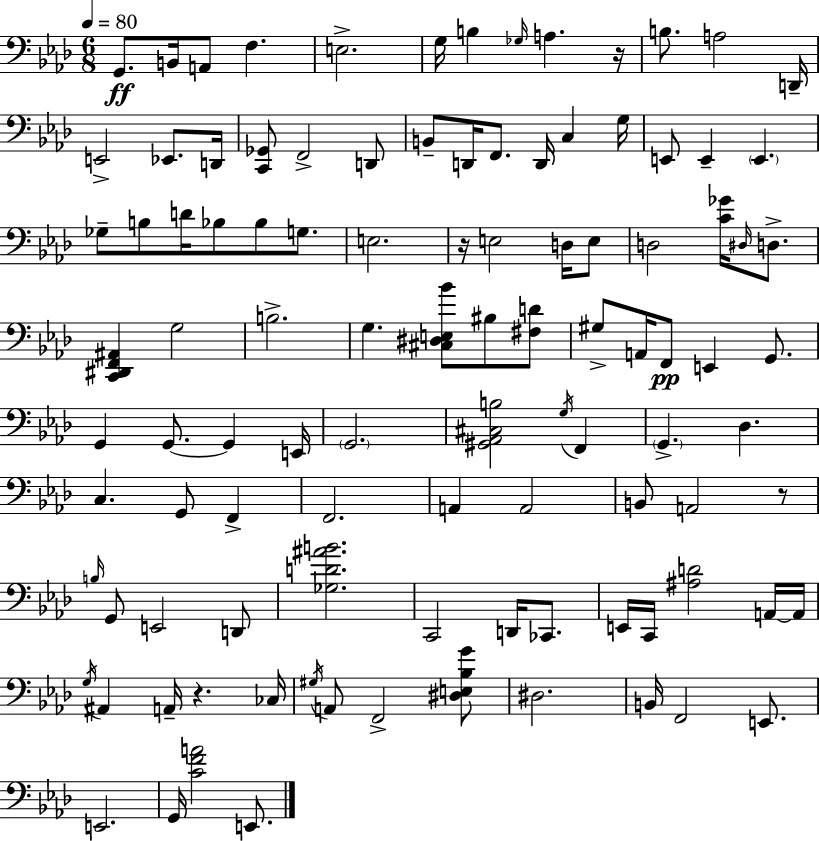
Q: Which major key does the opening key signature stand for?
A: Ab major